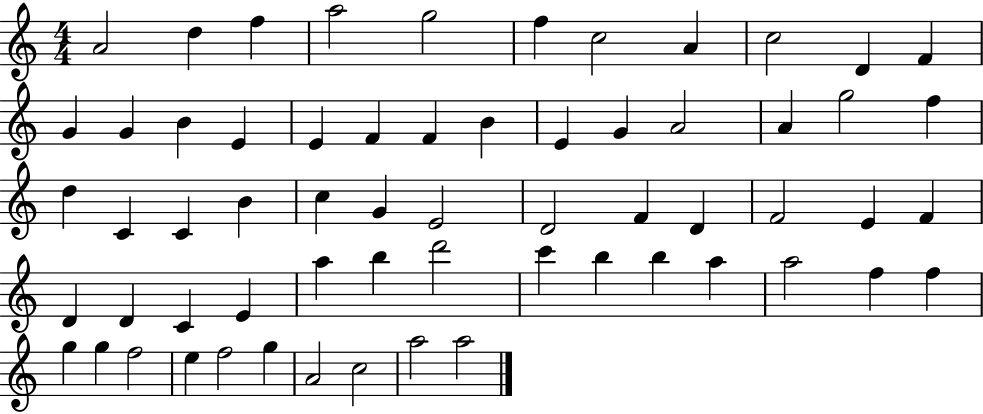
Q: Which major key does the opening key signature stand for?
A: C major